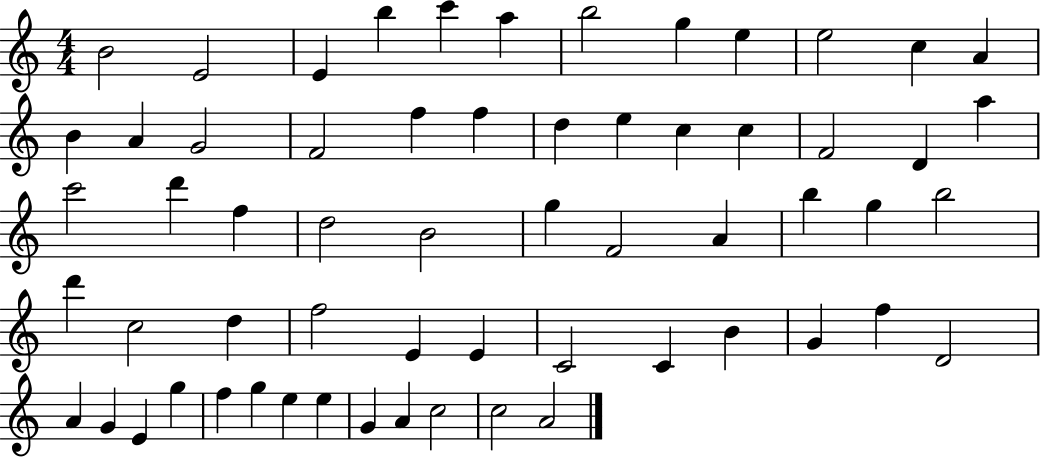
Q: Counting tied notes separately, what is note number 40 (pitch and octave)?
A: F5